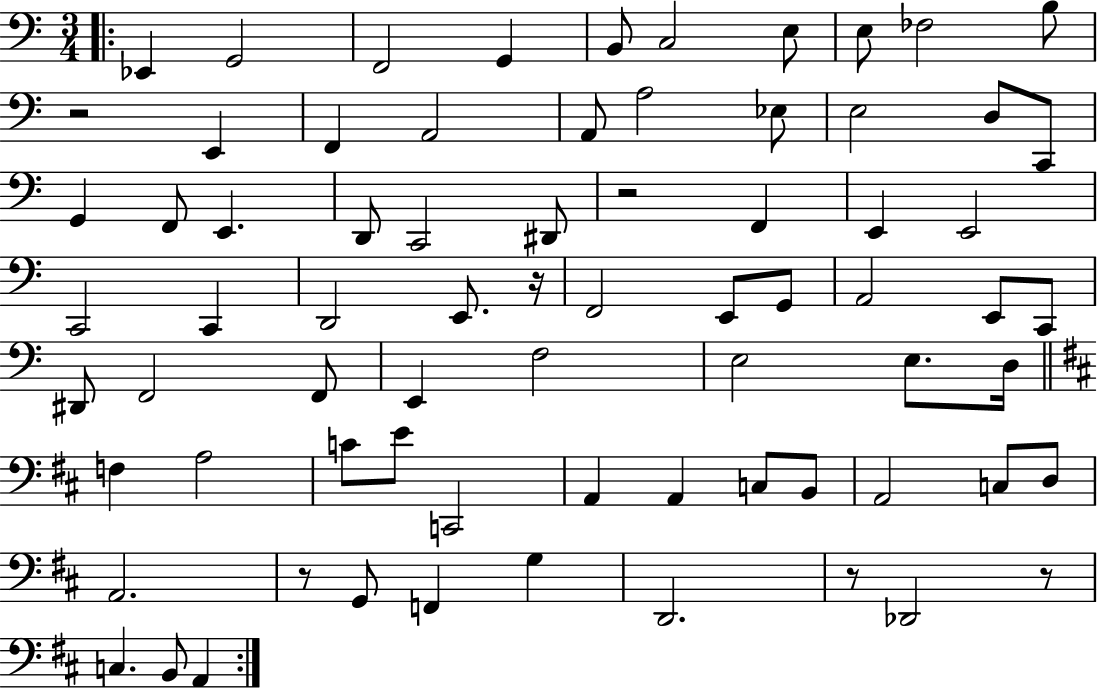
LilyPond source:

{
  \clef bass
  \numericTimeSignature
  \time 3/4
  \key c \major
  \repeat volta 2 { \bar ".|:" ees,4 g,2 | f,2 g,4 | b,8 c2 e8 | e8 fes2 b8 | \break r2 e,4 | f,4 a,2 | a,8 a2 ees8 | e2 d8 c,8 | \break g,4 f,8 e,4. | d,8 c,2 dis,8 | r2 f,4 | e,4 e,2 | \break c,2 c,4 | d,2 e,8. r16 | f,2 e,8 g,8 | a,2 e,8 c,8 | \break dis,8 f,2 f,8 | e,4 f2 | e2 e8. d16 | \bar "||" \break \key d \major f4 a2 | c'8 e'8 c,2 | a,4 a,4 c8 b,8 | a,2 c8 d8 | \break a,2. | r8 g,8 f,4 g4 | d,2. | r8 des,2 r8 | \break c4. b,8 a,4 | }
}